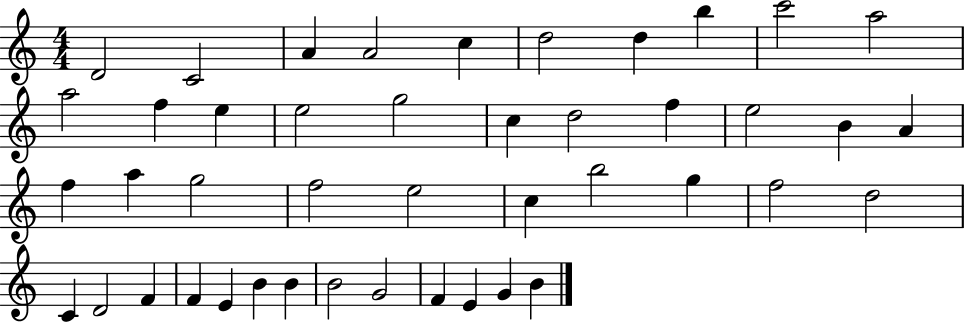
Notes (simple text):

D4/h C4/h A4/q A4/h C5/q D5/h D5/q B5/q C6/h A5/h A5/h F5/q E5/q E5/h G5/h C5/q D5/h F5/q E5/h B4/q A4/q F5/q A5/q G5/h F5/h E5/h C5/q B5/h G5/q F5/h D5/h C4/q D4/h F4/q F4/q E4/q B4/q B4/q B4/h G4/h F4/q E4/q G4/q B4/q